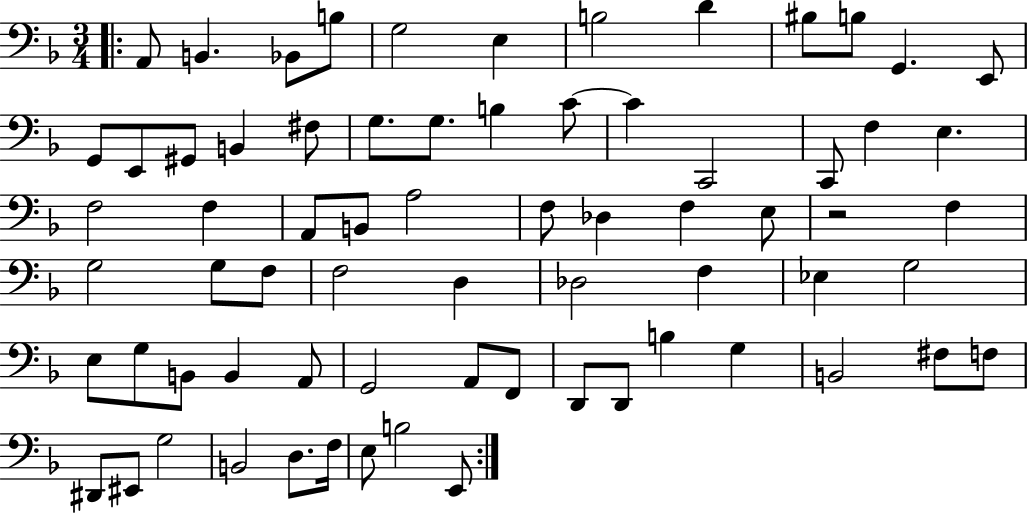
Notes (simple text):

A2/e B2/q. Bb2/e B3/e G3/h E3/q B3/h D4/q B#3/e B3/e G2/q. E2/e G2/e E2/e G#2/e B2/q F#3/e G3/e. G3/e. B3/q C4/e C4/q C2/h C2/e F3/q E3/q. F3/h F3/q A2/e B2/e A3/h F3/e Db3/q F3/q E3/e R/h F3/q G3/h G3/e F3/e F3/h D3/q Db3/h F3/q Eb3/q G3/h E3/e G3/e B2/e B2/q A2/e G2/h A2/e F2/e D2/e D2/e B3/q G3/q B2/h F#3/e F3/e D#2/e E#2/e G3/h B2/h D3/e. F3/s E3/e B3/h E2/e